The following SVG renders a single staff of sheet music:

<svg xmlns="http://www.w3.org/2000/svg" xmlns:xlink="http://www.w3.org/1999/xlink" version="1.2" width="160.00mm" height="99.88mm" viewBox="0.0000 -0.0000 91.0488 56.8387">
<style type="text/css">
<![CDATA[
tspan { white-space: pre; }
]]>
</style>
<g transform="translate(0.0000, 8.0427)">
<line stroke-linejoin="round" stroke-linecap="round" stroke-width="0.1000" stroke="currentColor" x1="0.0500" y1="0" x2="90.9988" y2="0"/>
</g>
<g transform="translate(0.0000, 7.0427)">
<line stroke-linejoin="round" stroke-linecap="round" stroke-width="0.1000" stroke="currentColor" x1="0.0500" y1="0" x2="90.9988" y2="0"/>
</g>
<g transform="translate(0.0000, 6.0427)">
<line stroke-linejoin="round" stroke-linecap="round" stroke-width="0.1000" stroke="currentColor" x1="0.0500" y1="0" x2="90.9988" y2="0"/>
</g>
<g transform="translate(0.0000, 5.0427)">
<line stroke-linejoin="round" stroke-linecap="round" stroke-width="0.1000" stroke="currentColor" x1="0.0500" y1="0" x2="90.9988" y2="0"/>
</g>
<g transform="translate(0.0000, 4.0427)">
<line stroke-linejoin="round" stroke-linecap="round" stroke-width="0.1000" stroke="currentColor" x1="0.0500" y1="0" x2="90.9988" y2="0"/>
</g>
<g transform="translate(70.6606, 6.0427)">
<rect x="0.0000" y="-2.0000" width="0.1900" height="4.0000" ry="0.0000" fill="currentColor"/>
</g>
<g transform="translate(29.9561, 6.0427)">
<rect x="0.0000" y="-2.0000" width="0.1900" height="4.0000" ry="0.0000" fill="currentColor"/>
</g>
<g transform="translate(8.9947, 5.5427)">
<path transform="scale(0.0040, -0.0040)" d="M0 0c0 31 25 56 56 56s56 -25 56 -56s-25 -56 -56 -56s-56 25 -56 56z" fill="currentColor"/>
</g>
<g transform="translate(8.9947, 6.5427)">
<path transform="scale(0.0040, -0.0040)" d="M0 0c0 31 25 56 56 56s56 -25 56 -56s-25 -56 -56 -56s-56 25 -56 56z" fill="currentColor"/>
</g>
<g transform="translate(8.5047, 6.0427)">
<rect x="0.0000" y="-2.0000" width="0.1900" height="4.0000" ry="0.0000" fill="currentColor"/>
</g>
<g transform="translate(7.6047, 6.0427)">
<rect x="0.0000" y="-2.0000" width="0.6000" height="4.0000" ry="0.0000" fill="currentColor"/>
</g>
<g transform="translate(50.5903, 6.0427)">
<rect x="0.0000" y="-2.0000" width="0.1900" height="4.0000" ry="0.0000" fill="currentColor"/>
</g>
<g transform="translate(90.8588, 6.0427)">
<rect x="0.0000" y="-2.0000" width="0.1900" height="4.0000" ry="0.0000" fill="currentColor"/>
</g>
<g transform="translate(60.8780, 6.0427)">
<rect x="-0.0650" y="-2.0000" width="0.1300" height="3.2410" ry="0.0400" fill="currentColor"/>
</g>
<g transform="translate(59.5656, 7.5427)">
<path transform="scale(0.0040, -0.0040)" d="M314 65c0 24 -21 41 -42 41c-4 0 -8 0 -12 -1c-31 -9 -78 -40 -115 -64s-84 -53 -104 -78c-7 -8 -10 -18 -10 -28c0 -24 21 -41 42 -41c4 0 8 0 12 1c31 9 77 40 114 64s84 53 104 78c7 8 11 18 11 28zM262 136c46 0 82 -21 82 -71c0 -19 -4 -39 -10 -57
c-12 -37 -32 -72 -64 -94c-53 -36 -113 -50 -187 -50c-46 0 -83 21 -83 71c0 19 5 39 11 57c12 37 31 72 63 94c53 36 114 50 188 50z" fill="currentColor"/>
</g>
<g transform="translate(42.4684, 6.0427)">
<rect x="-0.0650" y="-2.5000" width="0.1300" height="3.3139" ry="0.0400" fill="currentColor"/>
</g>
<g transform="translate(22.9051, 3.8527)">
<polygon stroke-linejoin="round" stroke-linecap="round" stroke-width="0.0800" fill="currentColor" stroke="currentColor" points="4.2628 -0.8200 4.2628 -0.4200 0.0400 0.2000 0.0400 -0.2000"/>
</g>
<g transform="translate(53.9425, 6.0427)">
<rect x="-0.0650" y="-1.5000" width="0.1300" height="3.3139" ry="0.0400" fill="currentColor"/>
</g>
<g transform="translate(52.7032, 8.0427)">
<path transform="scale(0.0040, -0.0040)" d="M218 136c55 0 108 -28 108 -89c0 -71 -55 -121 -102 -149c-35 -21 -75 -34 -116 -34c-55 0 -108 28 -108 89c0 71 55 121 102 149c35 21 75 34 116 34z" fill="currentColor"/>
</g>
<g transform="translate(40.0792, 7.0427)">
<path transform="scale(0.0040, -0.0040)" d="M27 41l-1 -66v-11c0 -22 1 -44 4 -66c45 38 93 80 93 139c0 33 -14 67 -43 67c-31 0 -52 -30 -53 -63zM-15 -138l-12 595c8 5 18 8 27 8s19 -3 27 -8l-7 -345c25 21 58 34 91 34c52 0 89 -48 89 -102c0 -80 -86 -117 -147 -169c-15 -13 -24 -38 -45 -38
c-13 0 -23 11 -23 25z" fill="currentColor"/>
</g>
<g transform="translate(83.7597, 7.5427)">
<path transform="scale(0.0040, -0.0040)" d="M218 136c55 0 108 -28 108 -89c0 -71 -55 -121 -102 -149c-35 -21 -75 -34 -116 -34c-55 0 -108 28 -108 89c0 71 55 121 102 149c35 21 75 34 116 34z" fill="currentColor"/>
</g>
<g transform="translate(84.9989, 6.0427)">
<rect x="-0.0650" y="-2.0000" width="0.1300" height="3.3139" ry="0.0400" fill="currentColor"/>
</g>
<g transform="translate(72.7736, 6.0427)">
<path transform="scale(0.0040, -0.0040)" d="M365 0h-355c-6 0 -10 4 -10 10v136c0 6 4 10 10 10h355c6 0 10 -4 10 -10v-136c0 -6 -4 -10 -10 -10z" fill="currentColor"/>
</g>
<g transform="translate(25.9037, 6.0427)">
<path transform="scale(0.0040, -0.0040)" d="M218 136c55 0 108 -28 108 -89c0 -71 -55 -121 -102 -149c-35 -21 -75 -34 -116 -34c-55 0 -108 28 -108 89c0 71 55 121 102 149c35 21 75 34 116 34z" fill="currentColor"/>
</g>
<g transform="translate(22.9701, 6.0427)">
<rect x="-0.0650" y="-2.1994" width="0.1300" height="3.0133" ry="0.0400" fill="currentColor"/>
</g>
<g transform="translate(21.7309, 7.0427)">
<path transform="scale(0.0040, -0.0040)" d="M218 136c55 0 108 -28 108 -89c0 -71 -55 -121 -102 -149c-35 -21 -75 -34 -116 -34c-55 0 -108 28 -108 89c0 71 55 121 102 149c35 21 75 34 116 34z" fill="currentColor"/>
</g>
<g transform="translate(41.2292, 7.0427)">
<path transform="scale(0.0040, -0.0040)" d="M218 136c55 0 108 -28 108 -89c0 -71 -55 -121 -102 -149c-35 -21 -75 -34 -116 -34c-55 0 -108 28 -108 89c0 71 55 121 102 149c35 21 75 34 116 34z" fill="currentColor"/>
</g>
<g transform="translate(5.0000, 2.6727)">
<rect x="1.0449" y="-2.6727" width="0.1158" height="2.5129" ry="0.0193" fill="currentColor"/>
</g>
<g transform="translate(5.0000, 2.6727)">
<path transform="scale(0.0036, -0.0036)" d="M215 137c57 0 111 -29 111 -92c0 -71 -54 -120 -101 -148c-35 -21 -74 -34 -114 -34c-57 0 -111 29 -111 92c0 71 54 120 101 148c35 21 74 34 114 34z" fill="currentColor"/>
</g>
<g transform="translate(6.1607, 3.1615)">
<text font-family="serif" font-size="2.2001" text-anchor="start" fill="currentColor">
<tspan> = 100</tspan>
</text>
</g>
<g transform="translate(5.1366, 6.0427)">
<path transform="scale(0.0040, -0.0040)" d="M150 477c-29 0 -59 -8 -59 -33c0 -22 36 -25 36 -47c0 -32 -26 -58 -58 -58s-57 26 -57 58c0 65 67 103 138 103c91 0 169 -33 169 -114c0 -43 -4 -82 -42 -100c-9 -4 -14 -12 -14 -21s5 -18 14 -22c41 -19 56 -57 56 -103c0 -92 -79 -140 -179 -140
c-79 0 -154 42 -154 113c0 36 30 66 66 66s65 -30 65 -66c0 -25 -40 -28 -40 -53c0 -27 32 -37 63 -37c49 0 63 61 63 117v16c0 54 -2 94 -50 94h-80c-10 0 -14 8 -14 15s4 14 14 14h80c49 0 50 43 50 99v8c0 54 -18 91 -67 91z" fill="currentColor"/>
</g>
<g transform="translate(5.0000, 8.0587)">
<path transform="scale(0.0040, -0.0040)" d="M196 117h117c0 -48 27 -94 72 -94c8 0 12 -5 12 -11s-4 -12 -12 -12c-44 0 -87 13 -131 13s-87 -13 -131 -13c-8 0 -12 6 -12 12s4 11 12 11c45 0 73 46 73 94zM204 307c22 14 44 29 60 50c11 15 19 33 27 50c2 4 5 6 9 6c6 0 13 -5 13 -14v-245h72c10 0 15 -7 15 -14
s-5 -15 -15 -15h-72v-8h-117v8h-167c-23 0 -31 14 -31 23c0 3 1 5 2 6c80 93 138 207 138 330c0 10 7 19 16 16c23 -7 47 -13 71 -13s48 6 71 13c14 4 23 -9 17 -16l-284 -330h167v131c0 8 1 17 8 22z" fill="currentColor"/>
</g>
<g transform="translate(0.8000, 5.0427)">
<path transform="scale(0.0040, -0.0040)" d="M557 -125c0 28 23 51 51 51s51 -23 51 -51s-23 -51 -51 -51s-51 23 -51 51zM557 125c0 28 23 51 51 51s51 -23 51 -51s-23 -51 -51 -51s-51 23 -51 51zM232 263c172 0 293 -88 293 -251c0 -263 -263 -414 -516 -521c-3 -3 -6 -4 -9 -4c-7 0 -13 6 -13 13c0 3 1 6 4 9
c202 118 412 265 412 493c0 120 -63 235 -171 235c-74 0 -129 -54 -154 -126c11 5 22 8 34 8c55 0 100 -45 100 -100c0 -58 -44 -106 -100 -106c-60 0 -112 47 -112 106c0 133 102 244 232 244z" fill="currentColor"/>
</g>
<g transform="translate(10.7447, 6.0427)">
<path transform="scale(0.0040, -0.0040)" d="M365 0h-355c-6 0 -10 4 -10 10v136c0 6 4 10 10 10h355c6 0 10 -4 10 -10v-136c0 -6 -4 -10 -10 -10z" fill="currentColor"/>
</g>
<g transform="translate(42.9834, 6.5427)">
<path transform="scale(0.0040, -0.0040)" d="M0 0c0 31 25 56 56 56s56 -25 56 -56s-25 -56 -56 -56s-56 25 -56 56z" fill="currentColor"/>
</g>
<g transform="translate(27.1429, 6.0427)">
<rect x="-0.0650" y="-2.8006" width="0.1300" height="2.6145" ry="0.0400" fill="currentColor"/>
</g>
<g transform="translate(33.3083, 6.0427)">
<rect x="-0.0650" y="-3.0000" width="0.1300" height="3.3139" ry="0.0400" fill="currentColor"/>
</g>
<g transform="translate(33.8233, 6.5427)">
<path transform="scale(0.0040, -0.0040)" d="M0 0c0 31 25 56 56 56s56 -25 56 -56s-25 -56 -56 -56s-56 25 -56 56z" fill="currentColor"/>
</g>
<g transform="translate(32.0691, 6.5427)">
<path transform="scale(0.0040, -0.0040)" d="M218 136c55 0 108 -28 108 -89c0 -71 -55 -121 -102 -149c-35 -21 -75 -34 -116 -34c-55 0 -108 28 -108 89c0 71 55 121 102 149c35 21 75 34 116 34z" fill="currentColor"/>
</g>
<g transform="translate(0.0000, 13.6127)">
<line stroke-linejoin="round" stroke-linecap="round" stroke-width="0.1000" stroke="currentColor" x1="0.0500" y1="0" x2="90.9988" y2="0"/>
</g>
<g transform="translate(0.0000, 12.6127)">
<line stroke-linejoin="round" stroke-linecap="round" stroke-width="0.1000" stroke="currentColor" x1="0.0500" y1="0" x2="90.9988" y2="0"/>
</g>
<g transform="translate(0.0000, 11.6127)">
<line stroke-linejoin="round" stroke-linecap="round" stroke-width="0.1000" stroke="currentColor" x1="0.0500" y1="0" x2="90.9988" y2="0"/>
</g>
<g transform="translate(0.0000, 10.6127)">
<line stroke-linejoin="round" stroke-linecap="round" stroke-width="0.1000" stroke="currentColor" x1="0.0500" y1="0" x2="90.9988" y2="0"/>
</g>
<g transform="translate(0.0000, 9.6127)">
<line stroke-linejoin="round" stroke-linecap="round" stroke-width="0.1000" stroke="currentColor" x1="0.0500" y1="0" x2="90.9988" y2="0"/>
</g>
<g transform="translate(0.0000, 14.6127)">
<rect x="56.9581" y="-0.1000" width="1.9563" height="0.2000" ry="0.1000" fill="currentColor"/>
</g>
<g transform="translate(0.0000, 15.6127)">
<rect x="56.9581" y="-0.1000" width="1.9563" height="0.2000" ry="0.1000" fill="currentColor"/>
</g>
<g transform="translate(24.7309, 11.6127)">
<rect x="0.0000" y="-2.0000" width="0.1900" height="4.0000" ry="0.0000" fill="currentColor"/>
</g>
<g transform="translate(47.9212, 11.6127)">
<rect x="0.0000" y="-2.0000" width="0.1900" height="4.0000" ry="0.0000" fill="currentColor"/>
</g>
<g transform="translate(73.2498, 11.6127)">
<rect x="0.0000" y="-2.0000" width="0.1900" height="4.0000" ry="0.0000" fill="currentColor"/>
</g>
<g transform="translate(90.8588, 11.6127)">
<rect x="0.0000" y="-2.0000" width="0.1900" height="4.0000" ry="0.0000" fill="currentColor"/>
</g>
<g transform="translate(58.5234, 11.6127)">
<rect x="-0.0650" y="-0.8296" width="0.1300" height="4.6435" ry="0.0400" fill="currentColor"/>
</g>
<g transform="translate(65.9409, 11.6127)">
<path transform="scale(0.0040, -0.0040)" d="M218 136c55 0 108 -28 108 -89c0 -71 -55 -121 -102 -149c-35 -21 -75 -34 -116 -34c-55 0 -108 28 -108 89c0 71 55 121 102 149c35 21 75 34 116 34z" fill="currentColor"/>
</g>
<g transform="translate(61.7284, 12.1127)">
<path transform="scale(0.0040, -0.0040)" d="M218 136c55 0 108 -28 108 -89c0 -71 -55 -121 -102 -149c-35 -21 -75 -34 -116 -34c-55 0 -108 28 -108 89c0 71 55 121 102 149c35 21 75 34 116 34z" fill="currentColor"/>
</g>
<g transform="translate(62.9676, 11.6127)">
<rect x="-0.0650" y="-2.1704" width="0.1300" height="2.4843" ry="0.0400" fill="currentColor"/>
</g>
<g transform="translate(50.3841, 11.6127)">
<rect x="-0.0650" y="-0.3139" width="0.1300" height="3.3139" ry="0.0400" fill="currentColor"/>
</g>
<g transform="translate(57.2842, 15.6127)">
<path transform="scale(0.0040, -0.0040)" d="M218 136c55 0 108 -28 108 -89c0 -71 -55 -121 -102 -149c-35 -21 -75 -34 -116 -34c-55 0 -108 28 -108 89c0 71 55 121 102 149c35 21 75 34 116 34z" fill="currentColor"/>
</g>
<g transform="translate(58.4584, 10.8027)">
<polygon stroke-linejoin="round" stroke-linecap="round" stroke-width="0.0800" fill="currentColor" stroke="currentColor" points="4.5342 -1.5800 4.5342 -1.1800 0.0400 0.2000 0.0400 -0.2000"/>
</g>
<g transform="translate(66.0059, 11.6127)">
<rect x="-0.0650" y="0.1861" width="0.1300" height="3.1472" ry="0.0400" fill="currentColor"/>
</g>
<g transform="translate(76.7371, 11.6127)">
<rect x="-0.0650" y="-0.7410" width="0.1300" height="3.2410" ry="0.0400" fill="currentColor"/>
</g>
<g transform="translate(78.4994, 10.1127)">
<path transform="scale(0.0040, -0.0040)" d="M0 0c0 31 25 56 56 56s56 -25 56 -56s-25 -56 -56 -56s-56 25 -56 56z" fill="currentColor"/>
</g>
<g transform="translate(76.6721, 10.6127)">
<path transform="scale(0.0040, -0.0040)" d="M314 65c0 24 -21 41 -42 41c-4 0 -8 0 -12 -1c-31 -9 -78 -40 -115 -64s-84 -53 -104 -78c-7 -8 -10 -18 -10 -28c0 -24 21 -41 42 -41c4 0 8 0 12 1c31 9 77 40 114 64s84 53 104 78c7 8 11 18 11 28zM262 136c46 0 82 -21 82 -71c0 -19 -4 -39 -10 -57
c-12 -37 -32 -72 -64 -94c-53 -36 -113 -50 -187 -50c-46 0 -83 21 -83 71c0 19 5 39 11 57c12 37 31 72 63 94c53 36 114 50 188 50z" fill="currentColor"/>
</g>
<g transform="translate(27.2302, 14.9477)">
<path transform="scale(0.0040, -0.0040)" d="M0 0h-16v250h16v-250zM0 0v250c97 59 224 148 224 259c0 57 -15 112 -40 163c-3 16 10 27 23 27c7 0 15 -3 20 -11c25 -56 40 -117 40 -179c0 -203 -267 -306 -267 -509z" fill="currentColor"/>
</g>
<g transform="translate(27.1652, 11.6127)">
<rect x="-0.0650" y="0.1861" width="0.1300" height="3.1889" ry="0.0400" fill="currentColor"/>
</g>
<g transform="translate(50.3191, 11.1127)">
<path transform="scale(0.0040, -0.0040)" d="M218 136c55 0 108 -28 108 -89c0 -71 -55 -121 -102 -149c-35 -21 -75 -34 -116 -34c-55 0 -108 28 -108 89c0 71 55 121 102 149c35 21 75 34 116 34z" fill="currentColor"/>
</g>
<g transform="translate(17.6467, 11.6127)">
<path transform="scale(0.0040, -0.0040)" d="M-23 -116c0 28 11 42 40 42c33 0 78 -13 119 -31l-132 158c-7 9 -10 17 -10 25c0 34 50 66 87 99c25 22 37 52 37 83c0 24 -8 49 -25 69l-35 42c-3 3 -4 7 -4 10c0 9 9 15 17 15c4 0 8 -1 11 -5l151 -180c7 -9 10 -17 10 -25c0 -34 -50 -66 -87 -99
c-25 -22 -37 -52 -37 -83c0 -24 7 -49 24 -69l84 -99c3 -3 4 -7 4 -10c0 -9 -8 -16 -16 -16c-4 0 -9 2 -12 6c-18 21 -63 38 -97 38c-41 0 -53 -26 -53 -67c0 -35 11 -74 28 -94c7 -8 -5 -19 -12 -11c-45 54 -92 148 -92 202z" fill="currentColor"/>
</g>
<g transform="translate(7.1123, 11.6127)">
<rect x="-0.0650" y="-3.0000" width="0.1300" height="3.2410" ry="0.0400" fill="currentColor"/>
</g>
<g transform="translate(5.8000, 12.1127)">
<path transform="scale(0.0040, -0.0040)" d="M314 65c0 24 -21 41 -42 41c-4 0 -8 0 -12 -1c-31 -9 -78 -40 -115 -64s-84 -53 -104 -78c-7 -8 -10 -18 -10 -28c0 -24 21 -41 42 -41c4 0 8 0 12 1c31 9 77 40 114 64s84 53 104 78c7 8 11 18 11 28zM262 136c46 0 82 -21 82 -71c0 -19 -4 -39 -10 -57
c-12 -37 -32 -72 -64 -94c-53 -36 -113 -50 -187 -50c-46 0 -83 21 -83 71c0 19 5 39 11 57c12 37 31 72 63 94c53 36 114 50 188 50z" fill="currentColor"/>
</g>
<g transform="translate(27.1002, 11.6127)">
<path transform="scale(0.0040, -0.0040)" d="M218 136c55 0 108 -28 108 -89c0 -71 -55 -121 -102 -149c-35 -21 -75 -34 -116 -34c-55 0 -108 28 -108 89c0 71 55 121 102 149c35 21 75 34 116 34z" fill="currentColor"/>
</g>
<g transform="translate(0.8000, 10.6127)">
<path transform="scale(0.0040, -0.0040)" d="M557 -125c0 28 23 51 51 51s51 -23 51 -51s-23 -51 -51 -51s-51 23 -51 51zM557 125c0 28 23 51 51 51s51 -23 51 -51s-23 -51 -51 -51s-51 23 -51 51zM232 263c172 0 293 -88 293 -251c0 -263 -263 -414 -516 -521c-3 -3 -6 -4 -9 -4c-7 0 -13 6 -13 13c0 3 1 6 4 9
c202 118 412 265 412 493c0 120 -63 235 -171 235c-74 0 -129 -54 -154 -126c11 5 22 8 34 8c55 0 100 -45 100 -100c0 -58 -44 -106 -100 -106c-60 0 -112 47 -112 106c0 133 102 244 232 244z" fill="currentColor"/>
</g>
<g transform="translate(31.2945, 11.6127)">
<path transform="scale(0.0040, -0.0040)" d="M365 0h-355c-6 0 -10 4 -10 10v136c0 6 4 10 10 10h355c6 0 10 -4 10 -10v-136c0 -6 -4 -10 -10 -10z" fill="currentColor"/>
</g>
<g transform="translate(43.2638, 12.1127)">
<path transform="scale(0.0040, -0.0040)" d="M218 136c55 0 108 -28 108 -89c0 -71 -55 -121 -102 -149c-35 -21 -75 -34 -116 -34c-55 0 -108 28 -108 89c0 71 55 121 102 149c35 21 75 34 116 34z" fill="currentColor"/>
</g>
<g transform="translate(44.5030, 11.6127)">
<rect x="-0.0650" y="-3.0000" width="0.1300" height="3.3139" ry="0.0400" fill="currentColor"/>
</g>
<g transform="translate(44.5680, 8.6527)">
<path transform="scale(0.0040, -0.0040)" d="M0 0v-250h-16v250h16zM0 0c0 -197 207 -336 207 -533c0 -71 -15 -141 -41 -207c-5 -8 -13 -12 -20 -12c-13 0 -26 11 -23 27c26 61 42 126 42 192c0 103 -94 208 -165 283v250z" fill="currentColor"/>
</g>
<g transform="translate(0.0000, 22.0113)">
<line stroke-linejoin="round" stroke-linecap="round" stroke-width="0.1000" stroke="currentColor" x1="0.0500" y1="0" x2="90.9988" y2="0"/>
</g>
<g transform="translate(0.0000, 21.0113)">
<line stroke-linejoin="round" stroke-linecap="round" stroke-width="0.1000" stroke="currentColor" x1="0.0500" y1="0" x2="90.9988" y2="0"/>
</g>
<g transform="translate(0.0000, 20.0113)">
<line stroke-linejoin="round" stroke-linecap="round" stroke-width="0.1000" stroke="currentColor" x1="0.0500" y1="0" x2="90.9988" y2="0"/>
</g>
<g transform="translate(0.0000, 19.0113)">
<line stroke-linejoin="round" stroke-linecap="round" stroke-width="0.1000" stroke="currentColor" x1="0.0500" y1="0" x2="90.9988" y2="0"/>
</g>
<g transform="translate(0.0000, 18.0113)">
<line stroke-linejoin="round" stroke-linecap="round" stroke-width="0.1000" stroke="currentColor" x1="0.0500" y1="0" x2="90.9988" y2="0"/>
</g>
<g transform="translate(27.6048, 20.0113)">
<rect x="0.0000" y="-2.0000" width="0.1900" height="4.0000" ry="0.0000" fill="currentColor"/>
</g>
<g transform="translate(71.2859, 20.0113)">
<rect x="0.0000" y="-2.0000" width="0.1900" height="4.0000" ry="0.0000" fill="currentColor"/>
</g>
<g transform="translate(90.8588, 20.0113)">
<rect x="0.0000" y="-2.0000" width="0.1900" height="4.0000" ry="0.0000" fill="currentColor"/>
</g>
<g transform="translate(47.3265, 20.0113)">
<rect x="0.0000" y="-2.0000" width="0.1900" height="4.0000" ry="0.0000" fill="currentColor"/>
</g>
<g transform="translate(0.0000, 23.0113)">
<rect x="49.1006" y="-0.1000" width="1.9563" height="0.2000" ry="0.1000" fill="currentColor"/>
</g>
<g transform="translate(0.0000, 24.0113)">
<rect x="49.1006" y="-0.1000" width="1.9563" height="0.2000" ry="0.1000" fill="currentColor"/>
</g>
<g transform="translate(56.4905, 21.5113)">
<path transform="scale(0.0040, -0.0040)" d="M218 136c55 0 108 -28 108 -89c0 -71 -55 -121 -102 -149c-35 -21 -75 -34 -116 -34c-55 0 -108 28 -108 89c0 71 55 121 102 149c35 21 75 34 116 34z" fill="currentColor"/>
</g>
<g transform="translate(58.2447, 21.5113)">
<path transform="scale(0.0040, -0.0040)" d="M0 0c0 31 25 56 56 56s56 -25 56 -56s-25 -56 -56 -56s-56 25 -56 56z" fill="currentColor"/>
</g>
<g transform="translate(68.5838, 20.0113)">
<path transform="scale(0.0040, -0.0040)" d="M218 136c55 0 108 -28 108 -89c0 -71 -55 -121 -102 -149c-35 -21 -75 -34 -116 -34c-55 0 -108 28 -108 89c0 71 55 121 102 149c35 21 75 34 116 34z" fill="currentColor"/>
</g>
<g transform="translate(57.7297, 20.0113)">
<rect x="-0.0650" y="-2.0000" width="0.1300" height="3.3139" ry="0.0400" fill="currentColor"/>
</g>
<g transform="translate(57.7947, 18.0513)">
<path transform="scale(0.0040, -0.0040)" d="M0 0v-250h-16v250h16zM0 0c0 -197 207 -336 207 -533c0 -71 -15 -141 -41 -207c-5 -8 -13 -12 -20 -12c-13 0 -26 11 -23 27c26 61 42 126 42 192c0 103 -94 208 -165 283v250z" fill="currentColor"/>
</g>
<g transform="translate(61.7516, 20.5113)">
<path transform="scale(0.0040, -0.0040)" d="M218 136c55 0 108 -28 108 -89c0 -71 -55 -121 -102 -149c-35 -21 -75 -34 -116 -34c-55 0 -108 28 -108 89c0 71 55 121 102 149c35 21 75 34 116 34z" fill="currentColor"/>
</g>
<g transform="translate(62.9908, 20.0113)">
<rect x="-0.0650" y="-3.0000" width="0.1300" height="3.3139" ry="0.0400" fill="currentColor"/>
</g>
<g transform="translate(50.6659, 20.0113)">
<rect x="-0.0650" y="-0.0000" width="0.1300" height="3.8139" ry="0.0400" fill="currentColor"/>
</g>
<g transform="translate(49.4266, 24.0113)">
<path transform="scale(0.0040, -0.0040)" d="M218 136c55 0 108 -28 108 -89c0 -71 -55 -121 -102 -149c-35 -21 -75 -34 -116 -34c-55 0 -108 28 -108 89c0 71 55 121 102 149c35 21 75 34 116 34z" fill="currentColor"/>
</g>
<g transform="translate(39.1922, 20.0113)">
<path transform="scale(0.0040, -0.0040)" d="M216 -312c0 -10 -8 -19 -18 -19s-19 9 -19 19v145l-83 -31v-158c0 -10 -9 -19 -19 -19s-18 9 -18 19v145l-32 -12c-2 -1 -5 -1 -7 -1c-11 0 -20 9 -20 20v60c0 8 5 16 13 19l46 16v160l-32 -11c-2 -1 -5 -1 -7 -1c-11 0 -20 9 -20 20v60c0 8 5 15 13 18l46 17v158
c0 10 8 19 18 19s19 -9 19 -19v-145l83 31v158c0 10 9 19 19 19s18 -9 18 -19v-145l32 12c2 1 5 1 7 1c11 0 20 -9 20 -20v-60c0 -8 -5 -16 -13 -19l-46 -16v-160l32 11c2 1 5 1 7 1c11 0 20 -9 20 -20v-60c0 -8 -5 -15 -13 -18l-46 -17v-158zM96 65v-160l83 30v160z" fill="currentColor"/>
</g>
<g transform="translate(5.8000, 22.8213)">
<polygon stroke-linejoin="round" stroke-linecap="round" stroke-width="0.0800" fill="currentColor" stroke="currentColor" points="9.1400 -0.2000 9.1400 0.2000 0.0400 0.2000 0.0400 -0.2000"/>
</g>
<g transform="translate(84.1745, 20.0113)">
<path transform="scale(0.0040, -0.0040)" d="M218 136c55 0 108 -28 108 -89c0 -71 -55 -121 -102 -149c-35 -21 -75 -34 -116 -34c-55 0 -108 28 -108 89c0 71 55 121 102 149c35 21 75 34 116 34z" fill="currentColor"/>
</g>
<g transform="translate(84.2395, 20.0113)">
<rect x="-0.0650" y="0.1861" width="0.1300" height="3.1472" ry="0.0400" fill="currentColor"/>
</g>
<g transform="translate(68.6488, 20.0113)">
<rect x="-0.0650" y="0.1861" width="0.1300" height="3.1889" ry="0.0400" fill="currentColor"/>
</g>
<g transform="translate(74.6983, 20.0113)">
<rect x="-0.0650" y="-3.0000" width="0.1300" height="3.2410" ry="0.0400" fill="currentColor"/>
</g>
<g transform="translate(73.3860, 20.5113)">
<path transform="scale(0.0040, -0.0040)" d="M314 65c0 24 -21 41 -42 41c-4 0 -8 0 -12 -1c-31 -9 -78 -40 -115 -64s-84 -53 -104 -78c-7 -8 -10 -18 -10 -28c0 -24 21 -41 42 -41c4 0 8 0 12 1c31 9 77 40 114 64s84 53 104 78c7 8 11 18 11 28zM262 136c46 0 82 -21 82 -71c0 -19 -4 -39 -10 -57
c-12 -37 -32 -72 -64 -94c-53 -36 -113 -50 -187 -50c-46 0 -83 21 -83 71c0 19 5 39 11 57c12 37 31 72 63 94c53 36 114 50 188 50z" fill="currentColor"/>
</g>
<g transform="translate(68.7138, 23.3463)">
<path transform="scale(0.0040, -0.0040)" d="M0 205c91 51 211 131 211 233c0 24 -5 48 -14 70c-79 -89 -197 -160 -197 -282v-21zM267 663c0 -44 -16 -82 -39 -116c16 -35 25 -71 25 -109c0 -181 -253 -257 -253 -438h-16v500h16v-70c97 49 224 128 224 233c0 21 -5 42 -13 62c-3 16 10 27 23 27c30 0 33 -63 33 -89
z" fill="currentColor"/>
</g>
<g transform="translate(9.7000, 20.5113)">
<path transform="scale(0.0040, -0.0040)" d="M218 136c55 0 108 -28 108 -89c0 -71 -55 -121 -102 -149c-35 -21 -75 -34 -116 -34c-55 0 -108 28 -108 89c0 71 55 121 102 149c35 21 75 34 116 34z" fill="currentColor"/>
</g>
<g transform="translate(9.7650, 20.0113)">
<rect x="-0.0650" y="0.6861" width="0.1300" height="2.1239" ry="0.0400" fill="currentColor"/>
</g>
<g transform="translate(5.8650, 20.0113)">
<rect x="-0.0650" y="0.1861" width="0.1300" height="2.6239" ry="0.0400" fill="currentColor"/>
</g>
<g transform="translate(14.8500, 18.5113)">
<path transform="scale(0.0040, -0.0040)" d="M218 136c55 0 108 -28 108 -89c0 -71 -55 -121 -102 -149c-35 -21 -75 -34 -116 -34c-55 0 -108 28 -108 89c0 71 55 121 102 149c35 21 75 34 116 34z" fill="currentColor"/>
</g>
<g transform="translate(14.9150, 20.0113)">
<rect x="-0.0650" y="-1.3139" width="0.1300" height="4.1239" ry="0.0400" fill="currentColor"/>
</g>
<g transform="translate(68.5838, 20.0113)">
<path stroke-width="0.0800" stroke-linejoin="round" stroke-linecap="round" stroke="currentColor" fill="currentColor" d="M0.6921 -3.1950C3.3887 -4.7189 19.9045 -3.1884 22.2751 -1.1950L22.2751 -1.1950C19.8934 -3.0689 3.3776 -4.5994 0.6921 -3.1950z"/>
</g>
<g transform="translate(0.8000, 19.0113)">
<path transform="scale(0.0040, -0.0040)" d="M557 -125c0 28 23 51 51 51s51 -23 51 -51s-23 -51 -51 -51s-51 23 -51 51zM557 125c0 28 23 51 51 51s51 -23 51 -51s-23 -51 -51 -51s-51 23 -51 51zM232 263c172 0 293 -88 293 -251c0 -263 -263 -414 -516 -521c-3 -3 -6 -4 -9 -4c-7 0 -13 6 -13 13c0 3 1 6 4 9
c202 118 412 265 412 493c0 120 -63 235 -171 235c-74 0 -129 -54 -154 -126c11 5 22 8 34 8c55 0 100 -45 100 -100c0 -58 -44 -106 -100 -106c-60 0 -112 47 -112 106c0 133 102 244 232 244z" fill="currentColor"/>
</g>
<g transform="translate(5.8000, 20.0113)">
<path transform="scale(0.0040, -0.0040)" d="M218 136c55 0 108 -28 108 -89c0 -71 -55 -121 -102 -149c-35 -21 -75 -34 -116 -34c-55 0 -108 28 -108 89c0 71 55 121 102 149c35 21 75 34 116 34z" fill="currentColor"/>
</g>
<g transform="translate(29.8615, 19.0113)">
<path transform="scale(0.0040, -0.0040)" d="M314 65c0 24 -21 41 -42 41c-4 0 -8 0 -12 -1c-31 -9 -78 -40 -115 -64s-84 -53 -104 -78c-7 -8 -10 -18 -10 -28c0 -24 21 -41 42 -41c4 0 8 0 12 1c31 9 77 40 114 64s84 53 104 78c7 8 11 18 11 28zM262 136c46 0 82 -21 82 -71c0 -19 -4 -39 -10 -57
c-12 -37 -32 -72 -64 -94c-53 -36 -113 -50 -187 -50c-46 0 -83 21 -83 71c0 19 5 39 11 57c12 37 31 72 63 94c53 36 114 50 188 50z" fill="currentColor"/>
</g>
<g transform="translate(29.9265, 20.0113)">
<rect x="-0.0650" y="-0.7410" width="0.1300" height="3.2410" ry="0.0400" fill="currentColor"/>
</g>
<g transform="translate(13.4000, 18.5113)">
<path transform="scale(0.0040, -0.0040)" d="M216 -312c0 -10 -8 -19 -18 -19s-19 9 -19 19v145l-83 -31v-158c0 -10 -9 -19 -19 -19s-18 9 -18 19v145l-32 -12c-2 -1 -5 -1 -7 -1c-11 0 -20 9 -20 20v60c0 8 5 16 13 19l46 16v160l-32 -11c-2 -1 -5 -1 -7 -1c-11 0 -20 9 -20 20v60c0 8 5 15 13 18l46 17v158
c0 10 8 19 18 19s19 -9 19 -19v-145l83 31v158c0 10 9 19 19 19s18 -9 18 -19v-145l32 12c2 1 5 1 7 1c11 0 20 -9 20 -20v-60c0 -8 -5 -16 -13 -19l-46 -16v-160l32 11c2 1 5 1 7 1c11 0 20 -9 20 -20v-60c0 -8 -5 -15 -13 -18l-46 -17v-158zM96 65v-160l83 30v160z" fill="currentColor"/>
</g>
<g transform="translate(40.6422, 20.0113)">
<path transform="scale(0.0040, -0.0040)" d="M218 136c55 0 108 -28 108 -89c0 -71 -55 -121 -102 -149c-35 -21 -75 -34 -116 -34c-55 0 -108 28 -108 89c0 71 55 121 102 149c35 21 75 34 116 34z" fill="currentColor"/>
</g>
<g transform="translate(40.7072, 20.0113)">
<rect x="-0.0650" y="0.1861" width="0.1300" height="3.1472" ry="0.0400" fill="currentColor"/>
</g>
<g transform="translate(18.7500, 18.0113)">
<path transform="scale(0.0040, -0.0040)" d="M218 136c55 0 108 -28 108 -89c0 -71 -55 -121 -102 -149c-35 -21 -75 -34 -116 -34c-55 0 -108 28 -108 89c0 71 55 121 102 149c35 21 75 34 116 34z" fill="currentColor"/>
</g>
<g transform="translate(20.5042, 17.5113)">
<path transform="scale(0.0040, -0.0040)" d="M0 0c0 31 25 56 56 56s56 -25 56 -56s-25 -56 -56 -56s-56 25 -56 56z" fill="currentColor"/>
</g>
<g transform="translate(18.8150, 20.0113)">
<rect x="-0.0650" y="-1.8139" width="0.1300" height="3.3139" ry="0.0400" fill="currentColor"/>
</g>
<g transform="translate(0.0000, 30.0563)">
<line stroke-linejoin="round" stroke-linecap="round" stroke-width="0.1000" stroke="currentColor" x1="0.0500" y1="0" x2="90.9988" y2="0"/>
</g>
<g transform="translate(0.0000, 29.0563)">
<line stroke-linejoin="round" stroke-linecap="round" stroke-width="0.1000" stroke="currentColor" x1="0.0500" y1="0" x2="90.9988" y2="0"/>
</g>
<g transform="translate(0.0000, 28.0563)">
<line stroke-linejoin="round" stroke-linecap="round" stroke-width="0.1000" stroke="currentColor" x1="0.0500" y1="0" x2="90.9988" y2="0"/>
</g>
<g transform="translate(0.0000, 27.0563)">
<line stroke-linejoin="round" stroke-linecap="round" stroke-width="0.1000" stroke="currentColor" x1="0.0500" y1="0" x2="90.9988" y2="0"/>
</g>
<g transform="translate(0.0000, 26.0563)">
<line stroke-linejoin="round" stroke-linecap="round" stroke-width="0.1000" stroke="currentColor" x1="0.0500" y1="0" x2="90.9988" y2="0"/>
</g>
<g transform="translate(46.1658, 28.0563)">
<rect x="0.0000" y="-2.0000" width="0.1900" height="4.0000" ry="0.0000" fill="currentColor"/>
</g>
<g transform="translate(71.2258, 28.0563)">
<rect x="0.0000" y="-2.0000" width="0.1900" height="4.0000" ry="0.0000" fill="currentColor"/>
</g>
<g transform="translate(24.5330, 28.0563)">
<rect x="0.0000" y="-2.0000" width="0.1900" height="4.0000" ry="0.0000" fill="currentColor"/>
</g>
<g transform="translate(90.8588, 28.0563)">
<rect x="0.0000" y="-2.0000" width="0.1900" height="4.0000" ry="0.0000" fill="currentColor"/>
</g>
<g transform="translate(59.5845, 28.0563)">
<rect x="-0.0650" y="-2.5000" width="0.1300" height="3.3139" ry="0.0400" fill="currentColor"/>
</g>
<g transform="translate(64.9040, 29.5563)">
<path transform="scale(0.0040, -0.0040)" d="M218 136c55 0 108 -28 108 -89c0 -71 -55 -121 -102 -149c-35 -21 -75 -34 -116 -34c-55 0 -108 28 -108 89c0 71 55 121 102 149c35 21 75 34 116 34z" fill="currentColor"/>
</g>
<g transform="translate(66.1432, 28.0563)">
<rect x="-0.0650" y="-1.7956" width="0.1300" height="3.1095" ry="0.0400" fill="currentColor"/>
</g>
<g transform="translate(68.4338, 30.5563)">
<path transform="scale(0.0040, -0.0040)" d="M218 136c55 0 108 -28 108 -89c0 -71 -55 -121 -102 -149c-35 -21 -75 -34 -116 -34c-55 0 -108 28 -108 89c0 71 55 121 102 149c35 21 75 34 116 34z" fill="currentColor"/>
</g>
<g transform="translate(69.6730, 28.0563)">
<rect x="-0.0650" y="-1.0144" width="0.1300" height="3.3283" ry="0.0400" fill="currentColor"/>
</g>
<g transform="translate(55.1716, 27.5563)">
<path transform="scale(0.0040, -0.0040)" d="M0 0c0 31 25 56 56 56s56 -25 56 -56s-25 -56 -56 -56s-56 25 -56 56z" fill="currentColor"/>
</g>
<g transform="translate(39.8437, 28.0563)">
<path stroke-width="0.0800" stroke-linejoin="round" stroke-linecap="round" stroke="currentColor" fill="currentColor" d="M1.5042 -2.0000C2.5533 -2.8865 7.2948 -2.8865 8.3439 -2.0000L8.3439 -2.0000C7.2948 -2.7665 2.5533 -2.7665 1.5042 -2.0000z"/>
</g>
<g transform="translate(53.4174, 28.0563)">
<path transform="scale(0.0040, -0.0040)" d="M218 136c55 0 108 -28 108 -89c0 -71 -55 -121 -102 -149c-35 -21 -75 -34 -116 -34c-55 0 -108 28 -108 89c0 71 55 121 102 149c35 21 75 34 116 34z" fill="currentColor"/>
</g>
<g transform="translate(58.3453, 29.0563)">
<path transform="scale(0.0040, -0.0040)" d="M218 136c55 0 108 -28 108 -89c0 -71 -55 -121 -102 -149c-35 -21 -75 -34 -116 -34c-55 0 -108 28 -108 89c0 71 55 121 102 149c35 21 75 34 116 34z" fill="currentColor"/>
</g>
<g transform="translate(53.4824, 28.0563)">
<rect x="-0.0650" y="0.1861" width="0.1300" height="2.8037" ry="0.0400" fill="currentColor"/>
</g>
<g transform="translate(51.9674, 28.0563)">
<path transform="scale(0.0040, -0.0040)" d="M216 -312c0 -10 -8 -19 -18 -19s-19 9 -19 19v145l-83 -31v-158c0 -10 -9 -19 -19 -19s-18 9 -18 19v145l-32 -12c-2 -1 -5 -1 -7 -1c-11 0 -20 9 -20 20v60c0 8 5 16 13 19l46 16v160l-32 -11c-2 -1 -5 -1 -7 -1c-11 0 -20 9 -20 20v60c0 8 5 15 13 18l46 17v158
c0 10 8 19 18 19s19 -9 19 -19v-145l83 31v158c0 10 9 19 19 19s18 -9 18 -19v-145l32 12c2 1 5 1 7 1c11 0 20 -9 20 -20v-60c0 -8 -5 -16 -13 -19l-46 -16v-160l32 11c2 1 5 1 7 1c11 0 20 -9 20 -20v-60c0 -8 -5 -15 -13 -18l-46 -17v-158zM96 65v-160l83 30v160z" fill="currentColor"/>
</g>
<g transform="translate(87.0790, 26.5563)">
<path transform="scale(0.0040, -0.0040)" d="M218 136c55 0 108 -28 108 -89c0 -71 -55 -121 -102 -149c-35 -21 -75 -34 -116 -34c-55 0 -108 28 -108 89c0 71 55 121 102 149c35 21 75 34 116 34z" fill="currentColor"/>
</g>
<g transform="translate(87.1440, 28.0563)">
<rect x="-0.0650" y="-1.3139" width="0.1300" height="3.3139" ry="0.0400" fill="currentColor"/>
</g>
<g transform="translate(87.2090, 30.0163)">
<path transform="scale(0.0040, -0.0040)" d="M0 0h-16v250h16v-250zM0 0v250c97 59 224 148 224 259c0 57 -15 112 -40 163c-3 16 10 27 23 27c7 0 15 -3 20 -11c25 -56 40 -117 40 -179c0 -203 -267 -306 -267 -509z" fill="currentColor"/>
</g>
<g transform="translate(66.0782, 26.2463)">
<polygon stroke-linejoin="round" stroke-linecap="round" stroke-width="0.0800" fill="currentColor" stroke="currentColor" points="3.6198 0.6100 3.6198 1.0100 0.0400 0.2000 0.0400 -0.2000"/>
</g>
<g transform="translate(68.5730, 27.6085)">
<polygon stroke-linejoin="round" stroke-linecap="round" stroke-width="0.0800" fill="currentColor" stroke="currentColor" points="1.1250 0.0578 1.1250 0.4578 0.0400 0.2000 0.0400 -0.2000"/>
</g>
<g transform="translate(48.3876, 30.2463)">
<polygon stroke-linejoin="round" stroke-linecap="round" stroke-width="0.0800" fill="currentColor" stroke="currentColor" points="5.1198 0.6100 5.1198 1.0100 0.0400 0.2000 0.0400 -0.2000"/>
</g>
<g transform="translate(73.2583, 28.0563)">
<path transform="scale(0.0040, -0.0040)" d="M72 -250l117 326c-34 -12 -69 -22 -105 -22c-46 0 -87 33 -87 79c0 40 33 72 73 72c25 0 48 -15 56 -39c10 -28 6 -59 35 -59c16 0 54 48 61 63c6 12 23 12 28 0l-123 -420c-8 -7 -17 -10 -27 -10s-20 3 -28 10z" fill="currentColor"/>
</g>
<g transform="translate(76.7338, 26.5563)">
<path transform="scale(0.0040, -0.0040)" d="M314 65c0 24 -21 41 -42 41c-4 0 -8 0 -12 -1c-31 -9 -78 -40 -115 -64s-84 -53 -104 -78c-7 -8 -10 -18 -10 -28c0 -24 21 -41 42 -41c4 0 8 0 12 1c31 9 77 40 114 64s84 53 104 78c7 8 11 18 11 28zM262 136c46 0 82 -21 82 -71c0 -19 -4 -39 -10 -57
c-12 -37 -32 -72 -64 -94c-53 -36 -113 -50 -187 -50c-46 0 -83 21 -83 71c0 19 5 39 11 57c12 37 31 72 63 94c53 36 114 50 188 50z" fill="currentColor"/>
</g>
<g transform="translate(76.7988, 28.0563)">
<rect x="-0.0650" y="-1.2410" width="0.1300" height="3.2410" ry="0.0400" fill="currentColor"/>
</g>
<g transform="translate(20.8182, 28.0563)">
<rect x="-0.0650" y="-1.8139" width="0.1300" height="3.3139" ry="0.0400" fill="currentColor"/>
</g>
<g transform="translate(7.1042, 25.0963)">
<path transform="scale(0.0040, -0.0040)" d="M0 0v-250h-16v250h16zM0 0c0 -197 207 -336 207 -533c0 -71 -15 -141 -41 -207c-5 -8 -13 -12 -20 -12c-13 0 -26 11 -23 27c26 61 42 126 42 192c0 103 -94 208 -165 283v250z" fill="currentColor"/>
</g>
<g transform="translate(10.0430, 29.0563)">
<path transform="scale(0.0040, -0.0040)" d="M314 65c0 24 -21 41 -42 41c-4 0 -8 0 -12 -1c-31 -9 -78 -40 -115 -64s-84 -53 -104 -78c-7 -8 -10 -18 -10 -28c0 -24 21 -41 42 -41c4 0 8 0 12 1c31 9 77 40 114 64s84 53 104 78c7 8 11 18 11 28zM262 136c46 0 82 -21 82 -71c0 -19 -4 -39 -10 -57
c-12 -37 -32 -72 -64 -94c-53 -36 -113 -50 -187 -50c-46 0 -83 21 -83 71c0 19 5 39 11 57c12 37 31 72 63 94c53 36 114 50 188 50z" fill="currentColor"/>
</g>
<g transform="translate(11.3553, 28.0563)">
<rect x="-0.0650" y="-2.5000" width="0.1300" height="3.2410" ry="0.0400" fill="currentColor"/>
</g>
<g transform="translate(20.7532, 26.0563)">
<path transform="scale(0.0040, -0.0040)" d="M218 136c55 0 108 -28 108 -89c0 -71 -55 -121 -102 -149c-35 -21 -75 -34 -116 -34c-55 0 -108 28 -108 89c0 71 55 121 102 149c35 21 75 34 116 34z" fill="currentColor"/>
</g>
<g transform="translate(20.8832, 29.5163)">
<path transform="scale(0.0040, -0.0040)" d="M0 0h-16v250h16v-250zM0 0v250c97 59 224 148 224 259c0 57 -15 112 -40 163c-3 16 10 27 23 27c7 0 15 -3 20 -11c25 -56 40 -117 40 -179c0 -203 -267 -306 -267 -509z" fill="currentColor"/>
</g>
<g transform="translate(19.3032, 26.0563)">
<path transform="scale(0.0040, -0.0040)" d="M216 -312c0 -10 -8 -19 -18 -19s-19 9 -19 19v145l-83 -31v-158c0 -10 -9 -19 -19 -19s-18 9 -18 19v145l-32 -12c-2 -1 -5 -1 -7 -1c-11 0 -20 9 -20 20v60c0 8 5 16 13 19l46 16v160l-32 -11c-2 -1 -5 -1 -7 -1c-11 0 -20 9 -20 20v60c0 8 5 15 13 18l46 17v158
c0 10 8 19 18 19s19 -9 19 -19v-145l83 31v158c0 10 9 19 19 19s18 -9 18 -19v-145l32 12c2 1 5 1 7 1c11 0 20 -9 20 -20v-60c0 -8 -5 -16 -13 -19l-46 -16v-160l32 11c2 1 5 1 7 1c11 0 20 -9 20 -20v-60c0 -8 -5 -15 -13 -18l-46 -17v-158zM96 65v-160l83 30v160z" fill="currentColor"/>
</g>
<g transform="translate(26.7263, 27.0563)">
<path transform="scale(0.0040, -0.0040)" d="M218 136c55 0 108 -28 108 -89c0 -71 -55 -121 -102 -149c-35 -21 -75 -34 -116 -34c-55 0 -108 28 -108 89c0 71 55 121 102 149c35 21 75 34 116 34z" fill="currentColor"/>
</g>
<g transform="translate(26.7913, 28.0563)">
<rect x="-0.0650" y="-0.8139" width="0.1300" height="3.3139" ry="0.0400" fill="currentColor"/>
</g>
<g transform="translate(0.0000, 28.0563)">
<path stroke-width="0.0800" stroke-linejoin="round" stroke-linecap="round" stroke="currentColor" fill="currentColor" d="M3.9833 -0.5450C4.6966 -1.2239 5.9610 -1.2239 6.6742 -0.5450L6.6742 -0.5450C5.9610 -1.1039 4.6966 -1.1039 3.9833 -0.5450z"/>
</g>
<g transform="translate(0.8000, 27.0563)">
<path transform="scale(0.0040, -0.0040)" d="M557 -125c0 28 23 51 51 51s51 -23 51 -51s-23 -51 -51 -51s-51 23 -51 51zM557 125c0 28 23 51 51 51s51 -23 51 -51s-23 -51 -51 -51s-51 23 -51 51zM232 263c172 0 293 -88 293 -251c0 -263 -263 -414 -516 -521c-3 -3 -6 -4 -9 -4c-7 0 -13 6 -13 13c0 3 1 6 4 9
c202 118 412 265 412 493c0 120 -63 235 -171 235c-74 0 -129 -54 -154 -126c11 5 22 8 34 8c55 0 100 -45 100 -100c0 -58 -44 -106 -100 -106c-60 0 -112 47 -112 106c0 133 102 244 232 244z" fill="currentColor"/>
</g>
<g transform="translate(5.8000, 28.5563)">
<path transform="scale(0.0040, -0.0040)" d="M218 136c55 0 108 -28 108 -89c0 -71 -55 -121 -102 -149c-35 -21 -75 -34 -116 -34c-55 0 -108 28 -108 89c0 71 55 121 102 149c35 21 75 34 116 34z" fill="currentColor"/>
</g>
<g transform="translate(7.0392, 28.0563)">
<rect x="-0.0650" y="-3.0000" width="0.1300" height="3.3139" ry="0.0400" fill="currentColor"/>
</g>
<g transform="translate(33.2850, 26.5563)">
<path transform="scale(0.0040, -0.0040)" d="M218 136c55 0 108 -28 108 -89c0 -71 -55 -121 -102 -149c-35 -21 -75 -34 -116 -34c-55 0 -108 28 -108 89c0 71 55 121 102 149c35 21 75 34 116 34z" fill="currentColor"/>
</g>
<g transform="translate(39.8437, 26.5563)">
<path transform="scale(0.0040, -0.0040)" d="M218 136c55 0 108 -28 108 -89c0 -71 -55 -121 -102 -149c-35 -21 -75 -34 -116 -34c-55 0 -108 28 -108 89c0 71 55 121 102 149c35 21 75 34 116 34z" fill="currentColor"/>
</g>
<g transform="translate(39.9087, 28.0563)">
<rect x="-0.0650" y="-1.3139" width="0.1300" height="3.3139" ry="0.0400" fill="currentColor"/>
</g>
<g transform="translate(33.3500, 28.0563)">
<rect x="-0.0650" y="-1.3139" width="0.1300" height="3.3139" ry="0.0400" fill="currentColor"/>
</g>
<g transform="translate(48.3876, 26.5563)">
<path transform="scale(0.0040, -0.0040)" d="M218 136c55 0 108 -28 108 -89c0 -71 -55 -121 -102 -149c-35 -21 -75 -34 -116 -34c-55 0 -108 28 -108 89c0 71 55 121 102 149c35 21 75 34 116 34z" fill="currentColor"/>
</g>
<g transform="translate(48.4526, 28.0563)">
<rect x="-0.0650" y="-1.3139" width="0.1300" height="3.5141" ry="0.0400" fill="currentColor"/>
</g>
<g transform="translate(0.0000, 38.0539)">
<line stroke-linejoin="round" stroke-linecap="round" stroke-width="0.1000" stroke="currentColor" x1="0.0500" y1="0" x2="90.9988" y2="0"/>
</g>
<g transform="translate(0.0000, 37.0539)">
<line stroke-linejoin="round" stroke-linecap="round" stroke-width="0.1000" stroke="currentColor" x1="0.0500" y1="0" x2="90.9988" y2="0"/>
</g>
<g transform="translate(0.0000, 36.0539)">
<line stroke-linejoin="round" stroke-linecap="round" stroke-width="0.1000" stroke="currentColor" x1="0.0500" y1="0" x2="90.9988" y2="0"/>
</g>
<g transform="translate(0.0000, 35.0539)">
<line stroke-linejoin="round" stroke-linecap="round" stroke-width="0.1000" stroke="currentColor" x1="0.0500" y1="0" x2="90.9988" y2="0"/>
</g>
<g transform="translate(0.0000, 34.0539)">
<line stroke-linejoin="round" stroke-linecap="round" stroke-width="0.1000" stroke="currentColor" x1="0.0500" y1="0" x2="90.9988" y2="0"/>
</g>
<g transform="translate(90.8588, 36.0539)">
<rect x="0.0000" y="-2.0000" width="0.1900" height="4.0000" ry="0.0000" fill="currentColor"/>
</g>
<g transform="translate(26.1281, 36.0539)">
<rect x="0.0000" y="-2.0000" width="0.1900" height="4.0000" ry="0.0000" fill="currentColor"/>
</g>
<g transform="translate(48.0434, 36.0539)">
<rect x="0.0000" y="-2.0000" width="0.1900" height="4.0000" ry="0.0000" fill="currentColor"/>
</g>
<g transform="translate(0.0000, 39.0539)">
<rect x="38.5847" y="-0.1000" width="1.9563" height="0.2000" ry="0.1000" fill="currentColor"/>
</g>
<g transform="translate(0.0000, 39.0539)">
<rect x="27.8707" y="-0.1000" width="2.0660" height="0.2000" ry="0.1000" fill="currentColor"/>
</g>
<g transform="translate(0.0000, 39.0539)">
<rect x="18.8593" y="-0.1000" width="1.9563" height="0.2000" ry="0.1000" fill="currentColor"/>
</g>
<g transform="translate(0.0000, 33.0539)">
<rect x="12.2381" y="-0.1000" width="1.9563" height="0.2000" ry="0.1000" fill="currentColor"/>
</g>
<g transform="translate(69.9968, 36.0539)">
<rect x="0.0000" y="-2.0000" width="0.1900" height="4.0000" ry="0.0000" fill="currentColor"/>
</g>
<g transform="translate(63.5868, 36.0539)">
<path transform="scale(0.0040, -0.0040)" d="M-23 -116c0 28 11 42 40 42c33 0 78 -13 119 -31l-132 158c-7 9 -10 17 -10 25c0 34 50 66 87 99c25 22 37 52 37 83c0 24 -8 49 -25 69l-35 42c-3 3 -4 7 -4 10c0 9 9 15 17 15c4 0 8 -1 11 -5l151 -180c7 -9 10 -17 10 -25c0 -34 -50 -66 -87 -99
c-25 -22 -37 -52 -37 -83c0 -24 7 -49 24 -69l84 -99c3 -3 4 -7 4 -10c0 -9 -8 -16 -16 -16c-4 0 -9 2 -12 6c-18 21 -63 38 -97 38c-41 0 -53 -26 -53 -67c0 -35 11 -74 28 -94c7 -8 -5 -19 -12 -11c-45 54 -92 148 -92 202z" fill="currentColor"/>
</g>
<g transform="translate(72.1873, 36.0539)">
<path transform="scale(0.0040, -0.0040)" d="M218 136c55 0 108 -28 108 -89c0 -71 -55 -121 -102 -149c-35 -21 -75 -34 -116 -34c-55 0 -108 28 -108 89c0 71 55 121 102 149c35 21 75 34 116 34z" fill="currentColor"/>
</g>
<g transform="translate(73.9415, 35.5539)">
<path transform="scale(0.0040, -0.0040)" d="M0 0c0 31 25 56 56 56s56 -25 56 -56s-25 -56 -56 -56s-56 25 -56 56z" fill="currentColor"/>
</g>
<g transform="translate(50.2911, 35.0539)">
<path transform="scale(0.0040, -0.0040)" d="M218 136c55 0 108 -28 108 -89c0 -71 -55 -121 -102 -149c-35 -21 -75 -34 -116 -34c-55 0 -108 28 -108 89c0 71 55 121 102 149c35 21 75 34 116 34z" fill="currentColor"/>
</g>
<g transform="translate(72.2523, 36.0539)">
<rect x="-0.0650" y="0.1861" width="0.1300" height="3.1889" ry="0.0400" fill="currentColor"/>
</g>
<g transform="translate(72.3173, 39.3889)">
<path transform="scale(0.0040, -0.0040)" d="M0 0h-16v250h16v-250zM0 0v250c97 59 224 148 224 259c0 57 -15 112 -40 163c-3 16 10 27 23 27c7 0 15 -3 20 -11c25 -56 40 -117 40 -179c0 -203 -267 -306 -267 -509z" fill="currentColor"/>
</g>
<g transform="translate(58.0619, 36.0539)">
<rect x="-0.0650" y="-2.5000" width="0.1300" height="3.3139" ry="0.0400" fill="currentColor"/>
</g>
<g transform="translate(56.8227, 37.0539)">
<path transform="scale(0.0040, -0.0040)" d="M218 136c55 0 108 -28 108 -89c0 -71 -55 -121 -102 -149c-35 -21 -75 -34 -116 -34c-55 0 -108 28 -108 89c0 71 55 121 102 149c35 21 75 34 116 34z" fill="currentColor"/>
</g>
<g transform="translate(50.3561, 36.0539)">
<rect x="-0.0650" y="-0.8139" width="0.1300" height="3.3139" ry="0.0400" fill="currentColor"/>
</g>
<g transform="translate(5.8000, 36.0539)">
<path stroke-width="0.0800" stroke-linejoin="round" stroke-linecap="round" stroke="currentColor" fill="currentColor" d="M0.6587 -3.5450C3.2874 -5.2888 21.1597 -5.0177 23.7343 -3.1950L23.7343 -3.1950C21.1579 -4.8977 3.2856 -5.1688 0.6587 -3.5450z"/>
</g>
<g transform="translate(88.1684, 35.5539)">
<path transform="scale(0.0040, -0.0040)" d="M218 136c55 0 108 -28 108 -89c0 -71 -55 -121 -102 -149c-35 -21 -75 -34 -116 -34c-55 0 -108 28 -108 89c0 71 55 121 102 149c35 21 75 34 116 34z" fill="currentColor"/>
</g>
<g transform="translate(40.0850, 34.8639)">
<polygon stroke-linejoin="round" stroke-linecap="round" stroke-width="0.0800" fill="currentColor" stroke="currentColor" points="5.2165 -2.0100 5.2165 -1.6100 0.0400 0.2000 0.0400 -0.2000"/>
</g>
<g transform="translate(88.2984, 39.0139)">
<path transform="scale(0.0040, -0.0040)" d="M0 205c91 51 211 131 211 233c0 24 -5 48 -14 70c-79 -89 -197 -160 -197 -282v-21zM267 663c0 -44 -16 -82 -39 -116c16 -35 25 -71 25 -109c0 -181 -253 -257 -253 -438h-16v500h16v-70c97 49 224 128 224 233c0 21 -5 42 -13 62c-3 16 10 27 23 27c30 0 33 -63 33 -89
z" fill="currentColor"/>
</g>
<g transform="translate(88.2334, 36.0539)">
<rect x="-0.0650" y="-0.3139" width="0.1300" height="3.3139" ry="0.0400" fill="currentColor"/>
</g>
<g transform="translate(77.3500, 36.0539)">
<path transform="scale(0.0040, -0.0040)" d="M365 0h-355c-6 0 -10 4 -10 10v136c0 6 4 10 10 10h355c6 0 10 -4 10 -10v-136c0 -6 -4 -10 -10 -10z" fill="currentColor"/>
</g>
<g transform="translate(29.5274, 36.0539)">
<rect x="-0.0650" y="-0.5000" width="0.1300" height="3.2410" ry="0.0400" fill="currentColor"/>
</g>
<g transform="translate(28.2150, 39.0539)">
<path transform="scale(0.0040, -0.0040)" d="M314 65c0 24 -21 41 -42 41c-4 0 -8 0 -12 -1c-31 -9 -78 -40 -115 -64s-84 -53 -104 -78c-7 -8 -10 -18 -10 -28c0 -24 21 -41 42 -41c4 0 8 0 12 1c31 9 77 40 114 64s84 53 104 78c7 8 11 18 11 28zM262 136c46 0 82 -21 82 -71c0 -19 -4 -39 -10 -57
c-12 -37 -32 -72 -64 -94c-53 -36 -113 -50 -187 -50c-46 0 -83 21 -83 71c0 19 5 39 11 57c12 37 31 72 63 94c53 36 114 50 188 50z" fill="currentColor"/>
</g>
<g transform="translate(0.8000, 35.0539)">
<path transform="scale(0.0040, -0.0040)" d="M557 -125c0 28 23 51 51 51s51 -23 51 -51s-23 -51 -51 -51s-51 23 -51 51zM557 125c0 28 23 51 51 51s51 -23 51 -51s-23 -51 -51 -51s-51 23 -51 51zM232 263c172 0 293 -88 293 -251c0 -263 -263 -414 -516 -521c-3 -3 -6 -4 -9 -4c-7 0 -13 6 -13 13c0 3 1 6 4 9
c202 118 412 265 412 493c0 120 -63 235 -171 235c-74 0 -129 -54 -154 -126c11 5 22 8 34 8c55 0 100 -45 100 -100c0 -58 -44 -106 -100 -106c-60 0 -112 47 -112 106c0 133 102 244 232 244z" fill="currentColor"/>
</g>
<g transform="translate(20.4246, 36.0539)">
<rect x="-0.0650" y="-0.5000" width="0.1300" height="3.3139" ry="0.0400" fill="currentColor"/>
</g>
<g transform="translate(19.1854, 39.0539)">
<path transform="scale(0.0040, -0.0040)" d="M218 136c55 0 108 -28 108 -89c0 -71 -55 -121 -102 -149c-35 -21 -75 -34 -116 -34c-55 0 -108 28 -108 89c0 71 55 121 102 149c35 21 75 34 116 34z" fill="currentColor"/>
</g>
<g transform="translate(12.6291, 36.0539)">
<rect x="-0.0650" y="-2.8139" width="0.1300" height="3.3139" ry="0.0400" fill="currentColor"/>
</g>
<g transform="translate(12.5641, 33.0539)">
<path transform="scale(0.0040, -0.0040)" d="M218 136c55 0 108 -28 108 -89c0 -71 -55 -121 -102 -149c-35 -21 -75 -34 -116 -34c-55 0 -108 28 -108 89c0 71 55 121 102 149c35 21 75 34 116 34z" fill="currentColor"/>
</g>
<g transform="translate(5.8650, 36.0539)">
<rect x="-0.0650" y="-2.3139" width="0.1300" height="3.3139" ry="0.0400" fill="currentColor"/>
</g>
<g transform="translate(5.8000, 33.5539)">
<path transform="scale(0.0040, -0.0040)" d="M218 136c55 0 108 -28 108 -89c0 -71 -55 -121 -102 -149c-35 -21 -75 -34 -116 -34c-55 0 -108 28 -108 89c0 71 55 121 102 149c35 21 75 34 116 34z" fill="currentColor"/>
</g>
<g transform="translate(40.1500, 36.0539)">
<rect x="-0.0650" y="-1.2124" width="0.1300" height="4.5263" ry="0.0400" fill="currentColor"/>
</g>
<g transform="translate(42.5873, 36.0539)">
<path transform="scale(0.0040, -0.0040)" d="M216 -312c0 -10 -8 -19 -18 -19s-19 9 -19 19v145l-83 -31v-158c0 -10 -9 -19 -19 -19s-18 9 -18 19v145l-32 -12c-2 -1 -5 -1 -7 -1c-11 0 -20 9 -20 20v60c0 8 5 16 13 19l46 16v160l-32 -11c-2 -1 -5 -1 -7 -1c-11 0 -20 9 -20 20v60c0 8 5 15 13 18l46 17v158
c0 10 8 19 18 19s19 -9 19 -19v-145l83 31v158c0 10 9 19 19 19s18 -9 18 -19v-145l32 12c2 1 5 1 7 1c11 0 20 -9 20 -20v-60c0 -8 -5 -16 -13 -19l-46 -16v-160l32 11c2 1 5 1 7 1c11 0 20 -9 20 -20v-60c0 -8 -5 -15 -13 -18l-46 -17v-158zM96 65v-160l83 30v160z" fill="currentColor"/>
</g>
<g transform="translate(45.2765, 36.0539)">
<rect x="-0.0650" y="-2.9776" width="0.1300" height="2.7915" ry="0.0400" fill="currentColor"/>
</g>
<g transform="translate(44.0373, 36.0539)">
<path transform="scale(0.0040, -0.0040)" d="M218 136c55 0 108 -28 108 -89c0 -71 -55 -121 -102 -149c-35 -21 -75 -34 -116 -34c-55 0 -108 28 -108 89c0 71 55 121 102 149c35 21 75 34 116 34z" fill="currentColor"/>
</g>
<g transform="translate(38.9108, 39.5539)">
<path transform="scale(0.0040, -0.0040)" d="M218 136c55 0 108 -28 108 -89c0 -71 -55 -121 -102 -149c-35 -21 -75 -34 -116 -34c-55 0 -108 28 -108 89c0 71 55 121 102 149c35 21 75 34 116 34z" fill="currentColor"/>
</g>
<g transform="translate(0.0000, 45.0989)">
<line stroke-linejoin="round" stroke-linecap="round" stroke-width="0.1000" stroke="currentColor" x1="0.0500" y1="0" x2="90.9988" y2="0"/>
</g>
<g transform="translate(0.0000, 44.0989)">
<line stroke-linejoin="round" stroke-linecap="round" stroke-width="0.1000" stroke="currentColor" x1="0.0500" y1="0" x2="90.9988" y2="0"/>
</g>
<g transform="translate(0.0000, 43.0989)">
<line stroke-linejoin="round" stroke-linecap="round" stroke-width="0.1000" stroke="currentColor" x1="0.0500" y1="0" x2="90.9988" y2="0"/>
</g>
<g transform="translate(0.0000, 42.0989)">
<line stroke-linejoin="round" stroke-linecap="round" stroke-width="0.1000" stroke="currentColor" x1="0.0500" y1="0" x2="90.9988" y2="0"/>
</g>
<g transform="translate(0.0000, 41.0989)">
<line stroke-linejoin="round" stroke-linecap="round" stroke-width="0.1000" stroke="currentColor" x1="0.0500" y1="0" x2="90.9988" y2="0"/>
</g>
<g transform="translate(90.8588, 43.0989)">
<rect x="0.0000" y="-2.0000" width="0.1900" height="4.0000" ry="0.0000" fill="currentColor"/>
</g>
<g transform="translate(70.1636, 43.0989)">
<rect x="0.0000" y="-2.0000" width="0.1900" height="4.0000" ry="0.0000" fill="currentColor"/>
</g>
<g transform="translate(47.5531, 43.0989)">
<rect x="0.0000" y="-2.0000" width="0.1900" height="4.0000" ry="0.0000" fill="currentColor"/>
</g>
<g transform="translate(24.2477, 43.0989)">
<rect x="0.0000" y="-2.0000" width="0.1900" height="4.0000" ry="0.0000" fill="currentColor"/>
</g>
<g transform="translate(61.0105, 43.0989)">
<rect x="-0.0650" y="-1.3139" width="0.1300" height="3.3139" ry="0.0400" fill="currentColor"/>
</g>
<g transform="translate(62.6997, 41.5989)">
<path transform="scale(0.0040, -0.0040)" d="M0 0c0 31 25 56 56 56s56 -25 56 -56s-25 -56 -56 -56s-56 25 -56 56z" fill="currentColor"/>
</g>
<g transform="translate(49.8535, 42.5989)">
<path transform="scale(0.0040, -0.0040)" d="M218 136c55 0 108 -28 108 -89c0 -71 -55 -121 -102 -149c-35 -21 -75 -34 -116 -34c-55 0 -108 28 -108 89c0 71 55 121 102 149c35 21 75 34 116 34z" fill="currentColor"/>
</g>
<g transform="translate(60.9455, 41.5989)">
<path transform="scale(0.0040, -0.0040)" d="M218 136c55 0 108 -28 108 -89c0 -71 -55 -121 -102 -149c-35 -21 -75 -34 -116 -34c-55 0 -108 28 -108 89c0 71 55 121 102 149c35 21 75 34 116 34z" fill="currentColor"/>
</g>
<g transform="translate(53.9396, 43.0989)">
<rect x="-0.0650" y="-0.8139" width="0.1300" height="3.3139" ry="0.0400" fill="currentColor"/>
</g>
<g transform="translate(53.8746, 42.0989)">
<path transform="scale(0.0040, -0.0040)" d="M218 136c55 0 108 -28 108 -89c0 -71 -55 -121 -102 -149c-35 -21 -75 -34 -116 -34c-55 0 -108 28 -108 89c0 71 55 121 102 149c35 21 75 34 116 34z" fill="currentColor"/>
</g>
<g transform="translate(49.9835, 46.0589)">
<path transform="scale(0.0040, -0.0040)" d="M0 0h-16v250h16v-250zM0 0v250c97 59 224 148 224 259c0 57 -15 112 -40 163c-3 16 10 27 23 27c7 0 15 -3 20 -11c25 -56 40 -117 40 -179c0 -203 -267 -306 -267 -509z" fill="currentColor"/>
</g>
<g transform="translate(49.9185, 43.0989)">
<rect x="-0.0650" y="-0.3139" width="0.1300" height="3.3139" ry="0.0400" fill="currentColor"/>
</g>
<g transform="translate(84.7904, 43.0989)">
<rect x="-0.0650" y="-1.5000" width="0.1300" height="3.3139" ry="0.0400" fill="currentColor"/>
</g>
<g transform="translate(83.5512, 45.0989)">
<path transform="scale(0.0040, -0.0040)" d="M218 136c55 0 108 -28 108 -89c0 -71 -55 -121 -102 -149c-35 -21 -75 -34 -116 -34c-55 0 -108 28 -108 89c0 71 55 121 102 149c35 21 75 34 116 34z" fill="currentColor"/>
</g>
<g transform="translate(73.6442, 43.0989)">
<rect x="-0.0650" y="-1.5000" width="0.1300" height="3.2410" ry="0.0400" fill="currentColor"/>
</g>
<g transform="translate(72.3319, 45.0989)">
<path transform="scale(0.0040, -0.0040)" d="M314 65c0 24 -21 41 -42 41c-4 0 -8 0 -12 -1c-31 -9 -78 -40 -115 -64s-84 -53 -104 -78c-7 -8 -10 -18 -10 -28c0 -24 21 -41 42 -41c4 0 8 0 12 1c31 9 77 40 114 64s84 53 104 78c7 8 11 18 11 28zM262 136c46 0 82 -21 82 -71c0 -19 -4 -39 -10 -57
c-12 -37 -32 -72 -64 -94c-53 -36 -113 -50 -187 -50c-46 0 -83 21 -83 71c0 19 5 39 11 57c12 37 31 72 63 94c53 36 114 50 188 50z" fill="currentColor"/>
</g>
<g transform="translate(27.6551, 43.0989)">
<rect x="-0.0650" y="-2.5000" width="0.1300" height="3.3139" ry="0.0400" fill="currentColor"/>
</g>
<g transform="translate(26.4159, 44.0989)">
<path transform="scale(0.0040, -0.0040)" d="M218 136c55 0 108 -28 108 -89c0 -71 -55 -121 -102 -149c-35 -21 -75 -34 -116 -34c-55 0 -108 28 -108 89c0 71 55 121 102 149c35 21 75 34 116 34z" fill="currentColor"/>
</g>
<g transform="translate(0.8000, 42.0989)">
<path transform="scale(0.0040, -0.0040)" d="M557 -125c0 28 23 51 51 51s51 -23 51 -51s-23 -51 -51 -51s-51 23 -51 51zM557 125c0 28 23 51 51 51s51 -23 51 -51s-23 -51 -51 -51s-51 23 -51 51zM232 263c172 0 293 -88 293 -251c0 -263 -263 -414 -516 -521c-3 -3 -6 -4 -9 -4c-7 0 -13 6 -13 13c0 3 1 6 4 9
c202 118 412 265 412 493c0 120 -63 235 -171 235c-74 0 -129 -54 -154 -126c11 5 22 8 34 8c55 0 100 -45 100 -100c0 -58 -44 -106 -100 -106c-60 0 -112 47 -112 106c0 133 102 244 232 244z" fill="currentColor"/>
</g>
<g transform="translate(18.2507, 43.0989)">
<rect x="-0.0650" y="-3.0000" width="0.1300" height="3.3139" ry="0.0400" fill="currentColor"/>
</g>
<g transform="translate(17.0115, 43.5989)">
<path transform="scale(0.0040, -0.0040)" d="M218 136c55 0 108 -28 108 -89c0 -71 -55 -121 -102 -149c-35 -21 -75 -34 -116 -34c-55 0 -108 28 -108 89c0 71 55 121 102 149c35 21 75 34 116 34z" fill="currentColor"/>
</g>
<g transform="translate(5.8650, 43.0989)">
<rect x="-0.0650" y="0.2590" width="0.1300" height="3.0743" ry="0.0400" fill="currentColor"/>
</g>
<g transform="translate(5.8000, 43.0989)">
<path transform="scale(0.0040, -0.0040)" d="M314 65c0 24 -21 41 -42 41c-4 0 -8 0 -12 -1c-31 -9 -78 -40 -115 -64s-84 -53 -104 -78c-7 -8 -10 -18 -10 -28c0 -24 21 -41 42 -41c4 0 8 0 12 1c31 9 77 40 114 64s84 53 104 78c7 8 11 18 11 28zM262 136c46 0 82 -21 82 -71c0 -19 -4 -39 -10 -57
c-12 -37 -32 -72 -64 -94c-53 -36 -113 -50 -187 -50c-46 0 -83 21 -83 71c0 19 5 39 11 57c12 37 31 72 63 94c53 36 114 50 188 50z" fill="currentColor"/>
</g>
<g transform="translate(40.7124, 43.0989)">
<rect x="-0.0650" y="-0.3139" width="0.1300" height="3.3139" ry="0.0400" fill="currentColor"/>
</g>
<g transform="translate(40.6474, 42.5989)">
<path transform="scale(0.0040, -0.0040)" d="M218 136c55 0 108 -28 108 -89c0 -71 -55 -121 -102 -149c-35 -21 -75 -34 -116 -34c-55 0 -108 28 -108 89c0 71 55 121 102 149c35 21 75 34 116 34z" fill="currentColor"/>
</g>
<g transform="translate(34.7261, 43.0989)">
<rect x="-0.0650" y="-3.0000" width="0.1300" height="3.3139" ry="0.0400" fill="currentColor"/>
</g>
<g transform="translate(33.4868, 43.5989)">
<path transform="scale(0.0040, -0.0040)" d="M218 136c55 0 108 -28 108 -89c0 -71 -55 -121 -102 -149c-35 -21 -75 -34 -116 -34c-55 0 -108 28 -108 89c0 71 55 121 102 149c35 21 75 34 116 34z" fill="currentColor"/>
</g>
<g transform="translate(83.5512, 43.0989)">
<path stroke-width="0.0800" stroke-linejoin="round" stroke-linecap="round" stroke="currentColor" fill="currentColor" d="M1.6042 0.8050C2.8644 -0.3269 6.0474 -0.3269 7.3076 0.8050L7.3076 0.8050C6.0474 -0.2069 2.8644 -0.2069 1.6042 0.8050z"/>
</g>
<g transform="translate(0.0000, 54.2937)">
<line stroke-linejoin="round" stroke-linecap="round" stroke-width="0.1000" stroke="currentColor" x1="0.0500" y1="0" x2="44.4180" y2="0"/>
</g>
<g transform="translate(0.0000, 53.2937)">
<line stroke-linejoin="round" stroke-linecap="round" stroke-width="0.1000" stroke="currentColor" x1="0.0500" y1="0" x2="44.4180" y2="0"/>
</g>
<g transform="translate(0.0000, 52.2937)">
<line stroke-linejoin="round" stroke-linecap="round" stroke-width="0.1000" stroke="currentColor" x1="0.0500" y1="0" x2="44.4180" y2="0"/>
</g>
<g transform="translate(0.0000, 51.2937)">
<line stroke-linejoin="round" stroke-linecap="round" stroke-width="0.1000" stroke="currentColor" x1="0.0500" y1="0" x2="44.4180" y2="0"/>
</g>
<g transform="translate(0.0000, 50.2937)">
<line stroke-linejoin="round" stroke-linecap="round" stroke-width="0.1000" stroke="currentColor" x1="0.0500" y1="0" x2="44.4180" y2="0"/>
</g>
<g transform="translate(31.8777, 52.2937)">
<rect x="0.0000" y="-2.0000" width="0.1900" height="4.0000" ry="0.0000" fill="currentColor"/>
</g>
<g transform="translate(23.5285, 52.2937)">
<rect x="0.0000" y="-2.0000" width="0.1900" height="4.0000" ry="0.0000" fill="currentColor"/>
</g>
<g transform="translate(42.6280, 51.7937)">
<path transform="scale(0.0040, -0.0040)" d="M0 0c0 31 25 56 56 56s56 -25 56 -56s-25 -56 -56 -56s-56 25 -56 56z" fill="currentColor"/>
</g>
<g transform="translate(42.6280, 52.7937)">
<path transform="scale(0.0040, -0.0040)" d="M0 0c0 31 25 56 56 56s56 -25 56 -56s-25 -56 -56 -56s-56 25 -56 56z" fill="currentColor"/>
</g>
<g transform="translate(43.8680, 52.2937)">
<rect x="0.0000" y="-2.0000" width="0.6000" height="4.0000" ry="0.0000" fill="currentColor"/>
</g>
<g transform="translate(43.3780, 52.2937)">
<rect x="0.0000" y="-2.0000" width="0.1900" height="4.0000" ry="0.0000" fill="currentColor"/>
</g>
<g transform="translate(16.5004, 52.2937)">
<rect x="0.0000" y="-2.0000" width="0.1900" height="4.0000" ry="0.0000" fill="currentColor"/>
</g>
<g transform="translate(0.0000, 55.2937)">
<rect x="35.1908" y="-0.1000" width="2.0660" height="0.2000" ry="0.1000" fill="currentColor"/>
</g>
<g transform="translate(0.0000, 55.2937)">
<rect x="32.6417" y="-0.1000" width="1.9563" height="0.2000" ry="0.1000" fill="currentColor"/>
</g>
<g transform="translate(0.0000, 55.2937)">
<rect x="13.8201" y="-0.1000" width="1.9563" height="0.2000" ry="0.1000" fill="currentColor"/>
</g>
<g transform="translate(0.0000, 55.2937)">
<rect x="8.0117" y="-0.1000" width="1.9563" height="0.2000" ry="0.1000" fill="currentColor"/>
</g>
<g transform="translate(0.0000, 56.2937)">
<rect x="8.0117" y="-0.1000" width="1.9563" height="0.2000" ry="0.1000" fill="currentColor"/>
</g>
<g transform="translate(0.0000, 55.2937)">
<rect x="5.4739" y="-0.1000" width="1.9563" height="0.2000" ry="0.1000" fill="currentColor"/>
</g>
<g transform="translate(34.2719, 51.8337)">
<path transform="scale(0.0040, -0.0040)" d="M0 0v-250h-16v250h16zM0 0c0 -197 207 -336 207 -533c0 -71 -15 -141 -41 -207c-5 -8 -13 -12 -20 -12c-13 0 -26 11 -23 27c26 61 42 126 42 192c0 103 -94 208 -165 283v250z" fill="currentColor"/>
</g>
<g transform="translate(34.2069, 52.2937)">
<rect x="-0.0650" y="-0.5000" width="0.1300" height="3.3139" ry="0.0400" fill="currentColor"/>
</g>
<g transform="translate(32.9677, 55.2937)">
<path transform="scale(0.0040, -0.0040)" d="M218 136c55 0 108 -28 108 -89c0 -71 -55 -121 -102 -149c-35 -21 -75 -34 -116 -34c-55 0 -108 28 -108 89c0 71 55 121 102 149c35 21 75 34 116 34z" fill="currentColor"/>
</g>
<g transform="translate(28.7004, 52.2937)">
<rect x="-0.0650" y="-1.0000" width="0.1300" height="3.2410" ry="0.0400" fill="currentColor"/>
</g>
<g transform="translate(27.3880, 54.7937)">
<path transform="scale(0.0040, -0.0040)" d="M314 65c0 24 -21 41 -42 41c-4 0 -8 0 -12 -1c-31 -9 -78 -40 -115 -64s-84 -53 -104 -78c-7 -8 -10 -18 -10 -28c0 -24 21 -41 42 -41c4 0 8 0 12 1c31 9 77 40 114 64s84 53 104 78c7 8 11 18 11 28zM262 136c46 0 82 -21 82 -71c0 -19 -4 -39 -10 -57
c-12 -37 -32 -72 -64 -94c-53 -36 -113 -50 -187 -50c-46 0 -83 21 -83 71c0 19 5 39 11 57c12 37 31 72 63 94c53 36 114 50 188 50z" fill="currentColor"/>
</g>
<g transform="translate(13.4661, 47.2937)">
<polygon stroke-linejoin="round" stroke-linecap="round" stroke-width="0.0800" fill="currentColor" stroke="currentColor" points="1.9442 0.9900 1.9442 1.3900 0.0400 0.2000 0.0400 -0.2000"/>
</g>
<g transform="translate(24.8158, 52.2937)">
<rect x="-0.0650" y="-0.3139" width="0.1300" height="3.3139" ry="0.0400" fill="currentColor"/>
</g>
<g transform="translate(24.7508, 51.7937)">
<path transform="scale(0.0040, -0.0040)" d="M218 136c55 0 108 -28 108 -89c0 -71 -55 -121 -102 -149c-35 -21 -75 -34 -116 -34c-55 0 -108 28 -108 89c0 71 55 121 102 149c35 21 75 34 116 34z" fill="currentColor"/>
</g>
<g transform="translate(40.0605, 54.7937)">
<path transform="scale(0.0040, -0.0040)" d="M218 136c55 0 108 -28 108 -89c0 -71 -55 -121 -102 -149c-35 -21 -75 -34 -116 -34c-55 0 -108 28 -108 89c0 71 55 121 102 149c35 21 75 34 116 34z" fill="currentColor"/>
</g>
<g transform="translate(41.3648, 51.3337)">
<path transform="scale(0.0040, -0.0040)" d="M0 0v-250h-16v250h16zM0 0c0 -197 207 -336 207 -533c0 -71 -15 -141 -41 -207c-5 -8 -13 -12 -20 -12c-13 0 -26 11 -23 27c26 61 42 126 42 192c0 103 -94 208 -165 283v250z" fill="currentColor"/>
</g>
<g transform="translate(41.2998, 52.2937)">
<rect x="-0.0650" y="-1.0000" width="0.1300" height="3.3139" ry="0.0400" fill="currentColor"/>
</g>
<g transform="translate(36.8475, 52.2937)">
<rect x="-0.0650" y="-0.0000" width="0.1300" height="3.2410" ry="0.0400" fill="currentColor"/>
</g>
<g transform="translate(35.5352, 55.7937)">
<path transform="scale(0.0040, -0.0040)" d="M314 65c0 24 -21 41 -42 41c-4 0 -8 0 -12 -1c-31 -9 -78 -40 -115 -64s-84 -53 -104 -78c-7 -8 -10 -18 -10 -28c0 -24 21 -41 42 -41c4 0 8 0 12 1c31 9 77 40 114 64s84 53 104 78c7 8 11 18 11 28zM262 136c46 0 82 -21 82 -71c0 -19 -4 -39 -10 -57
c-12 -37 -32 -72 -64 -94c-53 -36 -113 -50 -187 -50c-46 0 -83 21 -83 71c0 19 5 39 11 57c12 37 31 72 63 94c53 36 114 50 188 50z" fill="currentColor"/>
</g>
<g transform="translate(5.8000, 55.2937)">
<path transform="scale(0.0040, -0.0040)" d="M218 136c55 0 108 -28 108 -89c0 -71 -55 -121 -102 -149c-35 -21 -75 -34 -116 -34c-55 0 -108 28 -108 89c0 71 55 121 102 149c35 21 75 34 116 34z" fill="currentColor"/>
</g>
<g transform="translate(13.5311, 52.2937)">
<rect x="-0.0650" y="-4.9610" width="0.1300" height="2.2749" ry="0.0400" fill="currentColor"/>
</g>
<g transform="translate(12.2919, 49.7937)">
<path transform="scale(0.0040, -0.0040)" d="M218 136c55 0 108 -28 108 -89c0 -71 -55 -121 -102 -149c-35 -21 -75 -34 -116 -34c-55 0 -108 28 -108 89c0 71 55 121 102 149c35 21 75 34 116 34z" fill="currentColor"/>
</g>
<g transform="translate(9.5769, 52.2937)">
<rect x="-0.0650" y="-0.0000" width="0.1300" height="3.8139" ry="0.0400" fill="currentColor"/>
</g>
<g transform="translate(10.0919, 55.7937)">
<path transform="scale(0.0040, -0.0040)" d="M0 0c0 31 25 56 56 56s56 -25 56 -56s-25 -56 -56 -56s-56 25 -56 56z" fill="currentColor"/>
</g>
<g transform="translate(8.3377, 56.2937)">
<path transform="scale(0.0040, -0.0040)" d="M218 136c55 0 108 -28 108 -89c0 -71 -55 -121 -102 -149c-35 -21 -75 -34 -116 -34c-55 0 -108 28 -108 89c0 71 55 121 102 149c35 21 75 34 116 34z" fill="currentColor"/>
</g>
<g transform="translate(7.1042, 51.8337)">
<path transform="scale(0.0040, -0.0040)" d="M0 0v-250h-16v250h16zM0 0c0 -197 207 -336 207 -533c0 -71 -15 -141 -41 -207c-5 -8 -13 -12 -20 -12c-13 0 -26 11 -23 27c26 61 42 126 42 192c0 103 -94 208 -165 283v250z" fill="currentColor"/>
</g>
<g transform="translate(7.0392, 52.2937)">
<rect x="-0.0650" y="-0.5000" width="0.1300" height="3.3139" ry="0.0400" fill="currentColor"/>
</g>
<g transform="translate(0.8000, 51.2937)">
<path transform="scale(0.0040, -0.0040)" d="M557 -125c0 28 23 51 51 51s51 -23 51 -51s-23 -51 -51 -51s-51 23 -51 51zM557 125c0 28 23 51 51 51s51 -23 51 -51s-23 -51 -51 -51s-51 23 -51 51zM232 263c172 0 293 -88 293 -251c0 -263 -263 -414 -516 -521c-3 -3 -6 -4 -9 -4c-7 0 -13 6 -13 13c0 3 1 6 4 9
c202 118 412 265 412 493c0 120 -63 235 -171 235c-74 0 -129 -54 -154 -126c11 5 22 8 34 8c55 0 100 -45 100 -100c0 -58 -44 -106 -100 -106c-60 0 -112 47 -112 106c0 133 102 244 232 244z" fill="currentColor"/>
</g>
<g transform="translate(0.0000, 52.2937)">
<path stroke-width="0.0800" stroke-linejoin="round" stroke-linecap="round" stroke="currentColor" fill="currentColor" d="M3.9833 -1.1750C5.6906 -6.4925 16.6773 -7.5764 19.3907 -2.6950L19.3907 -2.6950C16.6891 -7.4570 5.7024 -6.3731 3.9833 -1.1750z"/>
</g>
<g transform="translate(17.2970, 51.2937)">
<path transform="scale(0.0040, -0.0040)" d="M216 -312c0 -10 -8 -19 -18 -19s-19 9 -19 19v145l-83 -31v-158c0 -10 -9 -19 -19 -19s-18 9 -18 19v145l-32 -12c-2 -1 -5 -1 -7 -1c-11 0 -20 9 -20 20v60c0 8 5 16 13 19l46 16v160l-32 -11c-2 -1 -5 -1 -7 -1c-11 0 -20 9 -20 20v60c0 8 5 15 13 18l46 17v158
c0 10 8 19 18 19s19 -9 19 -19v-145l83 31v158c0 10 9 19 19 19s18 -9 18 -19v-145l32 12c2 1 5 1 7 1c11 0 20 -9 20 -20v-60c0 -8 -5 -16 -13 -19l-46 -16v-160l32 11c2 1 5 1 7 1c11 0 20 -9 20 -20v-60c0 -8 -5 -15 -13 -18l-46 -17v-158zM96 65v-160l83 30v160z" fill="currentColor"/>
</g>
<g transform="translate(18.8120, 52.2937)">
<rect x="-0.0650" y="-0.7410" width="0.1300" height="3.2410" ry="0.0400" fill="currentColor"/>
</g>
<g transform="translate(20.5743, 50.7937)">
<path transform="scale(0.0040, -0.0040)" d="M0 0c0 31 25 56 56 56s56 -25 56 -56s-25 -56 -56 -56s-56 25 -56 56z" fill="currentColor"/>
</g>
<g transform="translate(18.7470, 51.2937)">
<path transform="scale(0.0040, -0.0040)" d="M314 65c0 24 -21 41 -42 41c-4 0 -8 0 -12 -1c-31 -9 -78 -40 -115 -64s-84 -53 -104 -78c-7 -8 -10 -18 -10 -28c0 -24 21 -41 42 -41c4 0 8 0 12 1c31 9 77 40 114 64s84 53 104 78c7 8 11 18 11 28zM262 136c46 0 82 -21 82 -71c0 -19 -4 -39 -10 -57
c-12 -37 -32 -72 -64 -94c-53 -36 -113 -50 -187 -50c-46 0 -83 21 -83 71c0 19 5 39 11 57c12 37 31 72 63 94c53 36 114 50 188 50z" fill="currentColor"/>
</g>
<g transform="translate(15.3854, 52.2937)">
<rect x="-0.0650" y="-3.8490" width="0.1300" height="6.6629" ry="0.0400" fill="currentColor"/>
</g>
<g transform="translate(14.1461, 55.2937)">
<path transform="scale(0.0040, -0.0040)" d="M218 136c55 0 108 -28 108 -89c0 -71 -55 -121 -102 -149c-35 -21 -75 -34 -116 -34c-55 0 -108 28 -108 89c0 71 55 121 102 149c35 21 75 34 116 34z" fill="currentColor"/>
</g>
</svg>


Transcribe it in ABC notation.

X:1
T:
M:3/4
L:1/8
Q:1/4=100
K:C clef=bass
|: z4 B,, D, | C,3 _B,,3 | G,,2 A,,4 | z4 A,,2 |
C,4 z2 | D, z4 C, | E,2 C,, C, D,2 | F,6 |
D, C, ^G, A,3 | F,4 ^D,2 | C,,2 A,,3/2 C,2 (D,/2 | C,4 D,2 |
C,) B,,4 ^A, | F,2 G,2 G,2- | G, ^D,3/2 B,,2 A,, F,,/2 | z G,4 G, |
(B,2 C2 E,,2 | E,,4) D,, ^D, | F,2 B,,2 z2 | D,3/2 z4 E,/2 |
D,4 C,2 | B,,2 C,2 E,2 | E, F,2 G,3 | G,,4 (G,,2 |
E,, C,,3 B, E,, | ^F,6) | E,2 F,,4 | E,, D,,4 F,, :|